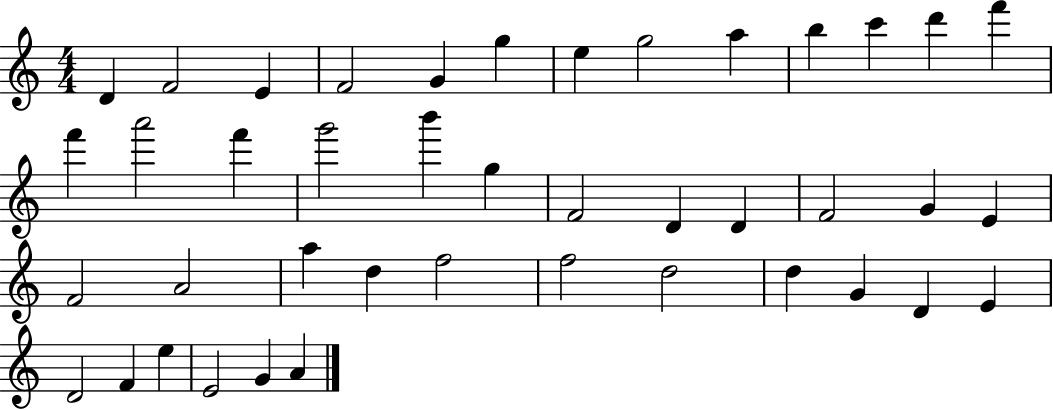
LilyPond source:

{
  \clef treble
  \numericTimeSignature
  \time 4/4
  \key c \major
  d'4 f'2 e'4 | f'2 g'4 g''4 | e''4 g''2 a''4 | b''4 c'''4 d'''4 f'''4 | \break f'''4 a'''2 f'''4 | g'''2 b'''4 g''4 | f'2 d'4 d'4 | f'2 g'4 e'4 | \break f'2 a'2 | a''4 d''4 f''2 | f''2 d''2 | d''4 g'4 d'4 e'4 | \break d'2 f'4 e''4 | e'2 g'4 a'4 | \bar "|."
}